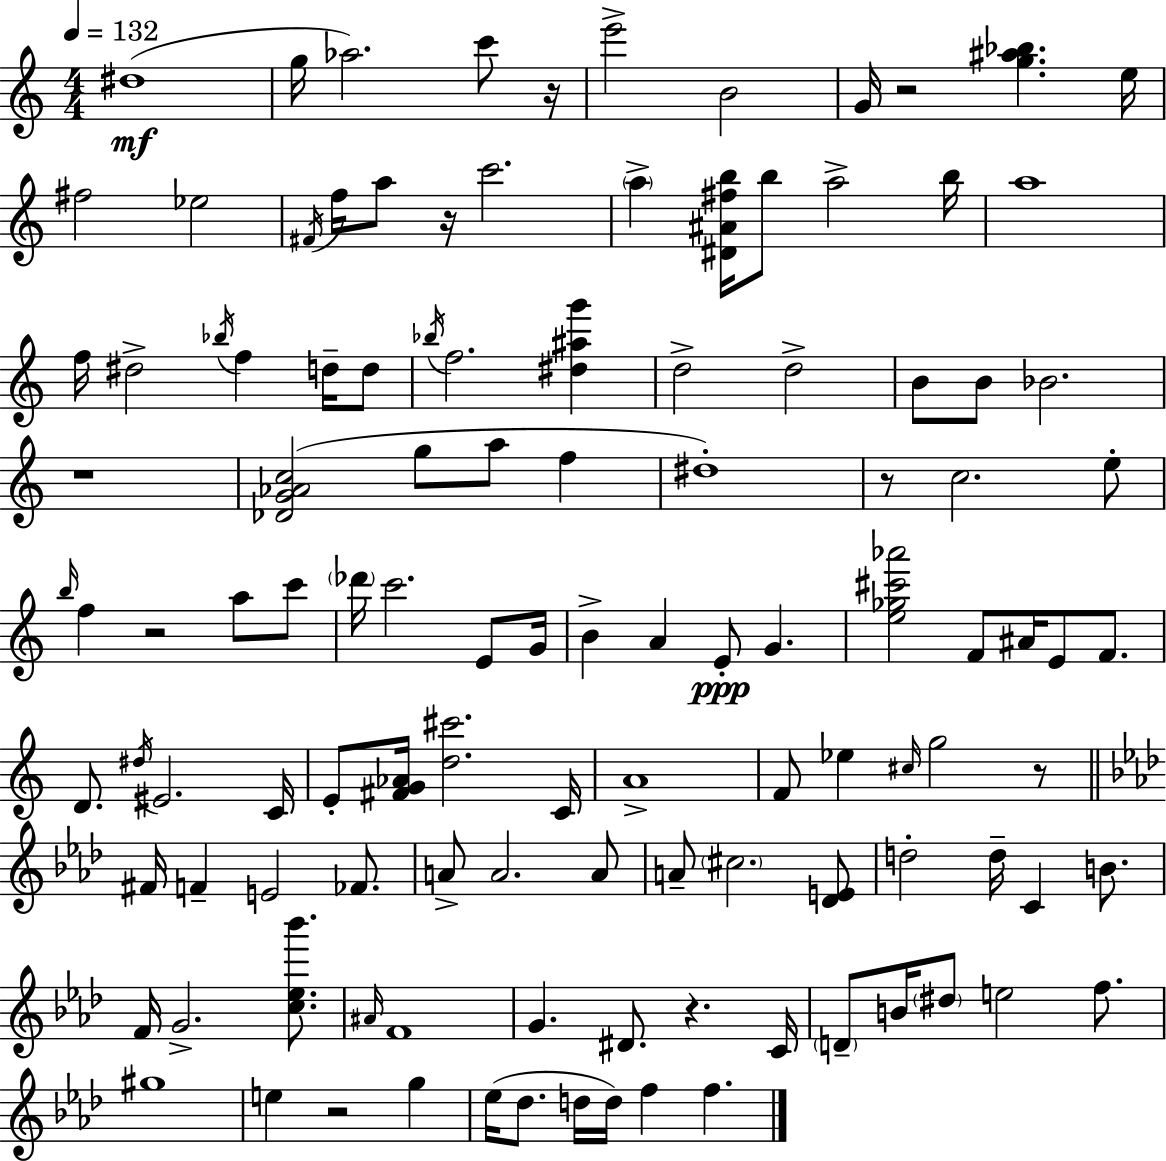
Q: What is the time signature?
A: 4/4